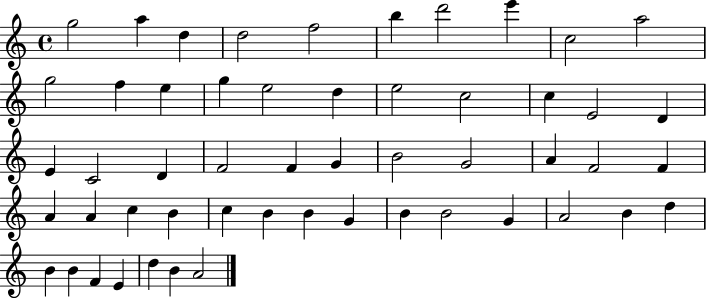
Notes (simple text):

G5/h A5/q D5/q D5/h F5/h B5/q D6/h E6/q C5/h A5/h G5/h F5/q E5/q G5/q E5/h D5/q E5/h C5/h C5/q E4/h D4/q E4/q C4/h D4/q F4/h F4/q G4/q B4/h G4/h A4/q F4/h F4/q A4/q A4/q C5/q B4/q C5/q B4/q B4/q G4/q B4/q B4/h G4/q A4/h B4/q D5/q B4/q B4/q F4/q E4/q D5/q B4/q A4/h